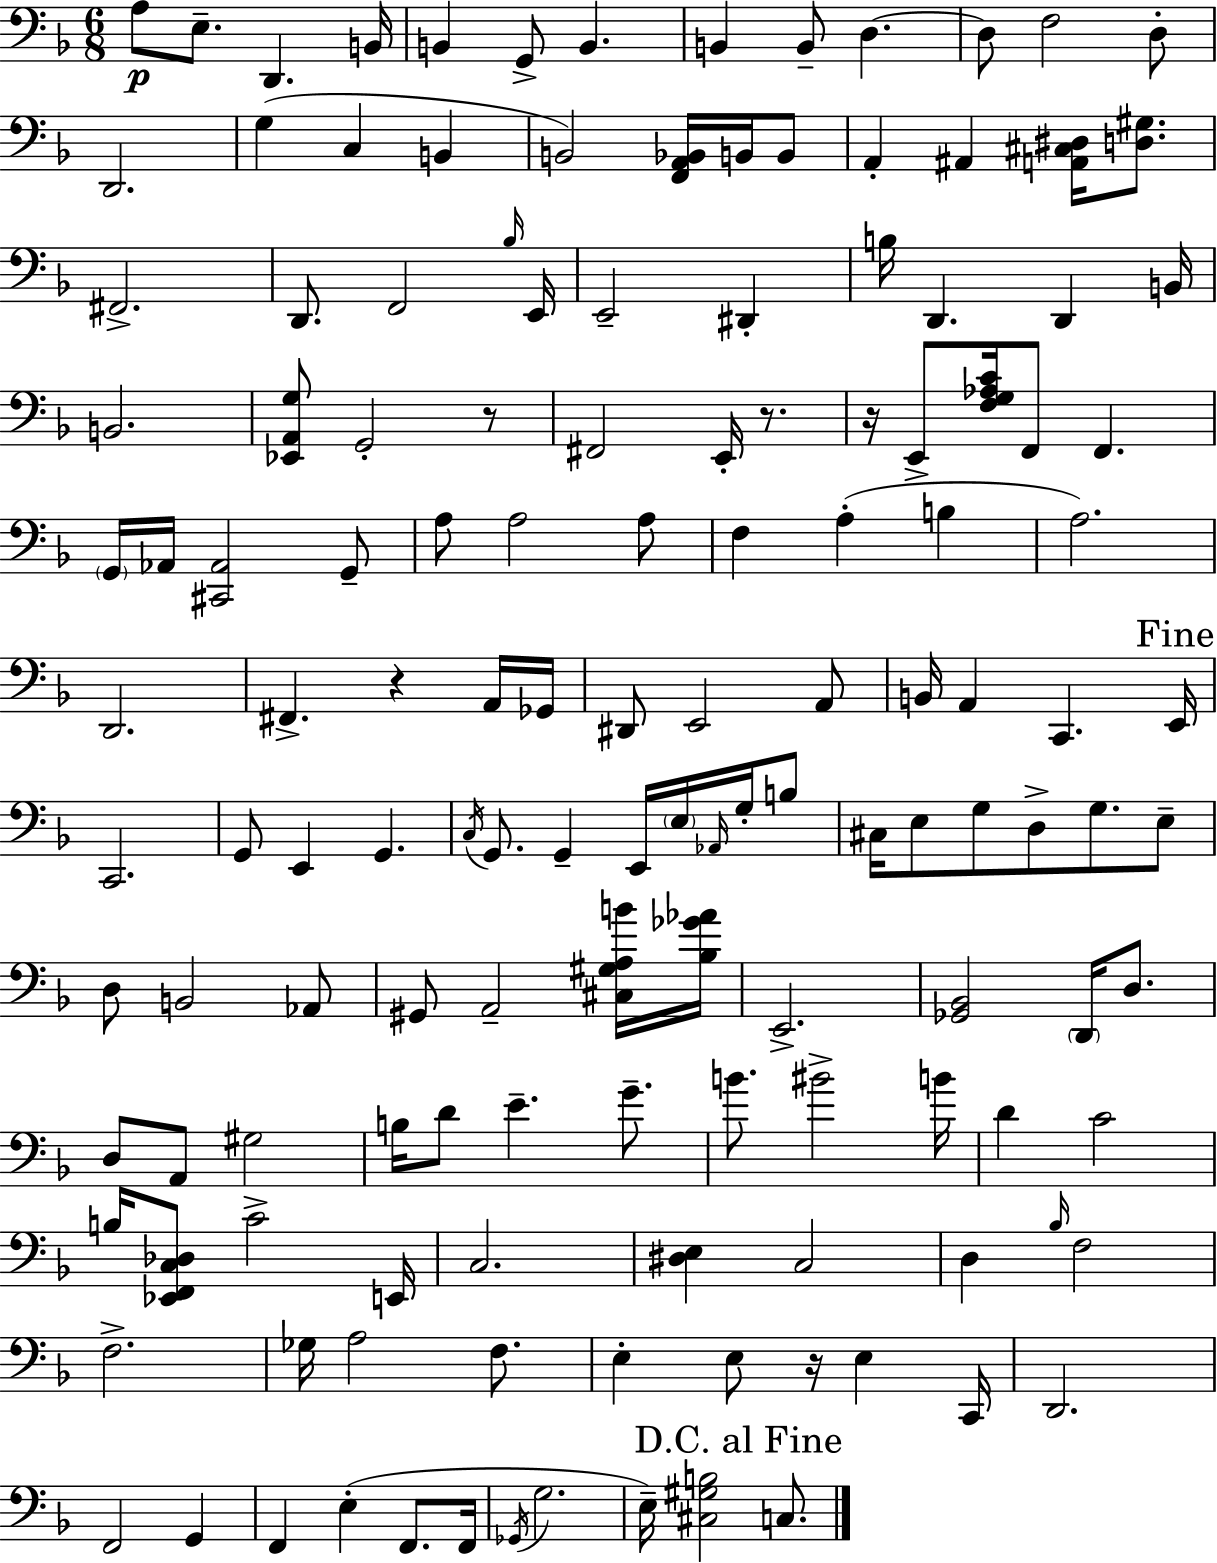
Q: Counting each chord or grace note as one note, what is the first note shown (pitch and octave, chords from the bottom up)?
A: A3